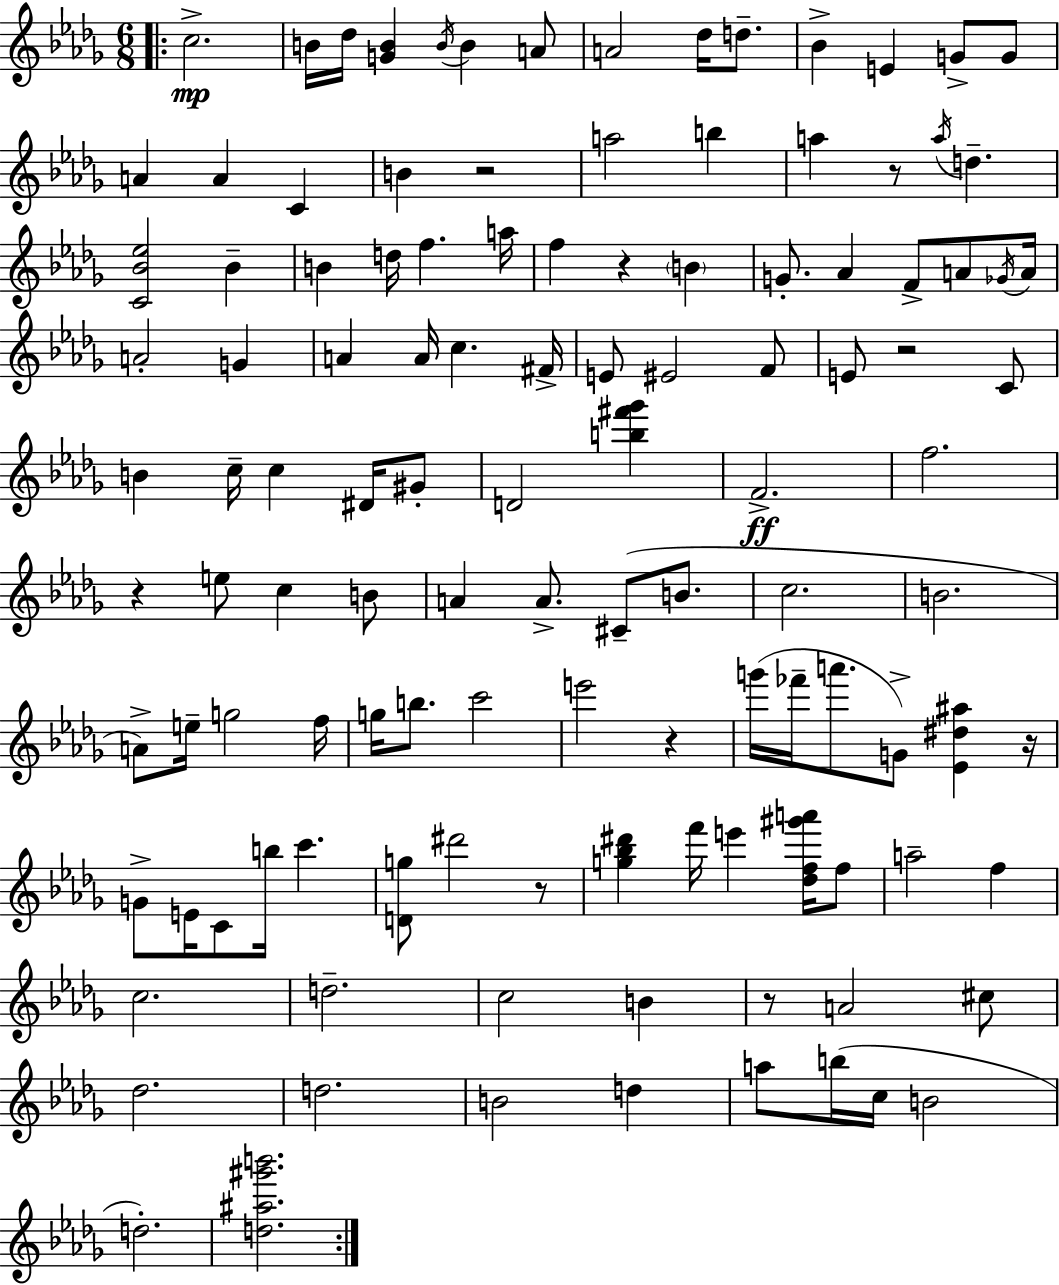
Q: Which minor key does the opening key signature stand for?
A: Bb minor